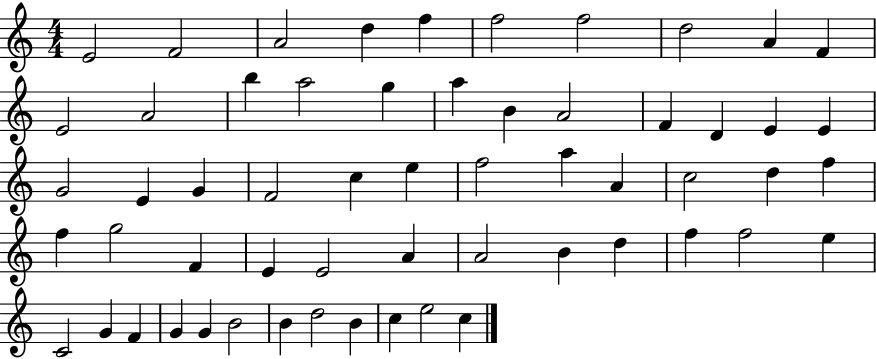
X:1
T:
M:4/4
L:1/8
K:C
E4 F4 | A4 d2 f2 | f4 f4 | d4 A2 F2 |
E4 A4 | b2 a4 g2 | a2 B2 A4 | F2 D2 E2 E2 |
G4 E2 G2 | F4 c2 e2 | f4 a2 A2 | c4 d2 f2 |
f2 g4 F2 | E2 E4 A2 | A4 B2 d2 | f2 f4 e2 |
C4 G2 F2 | G2 G2 B4 | B2 d4 B2 | c2 e4 c2 |]